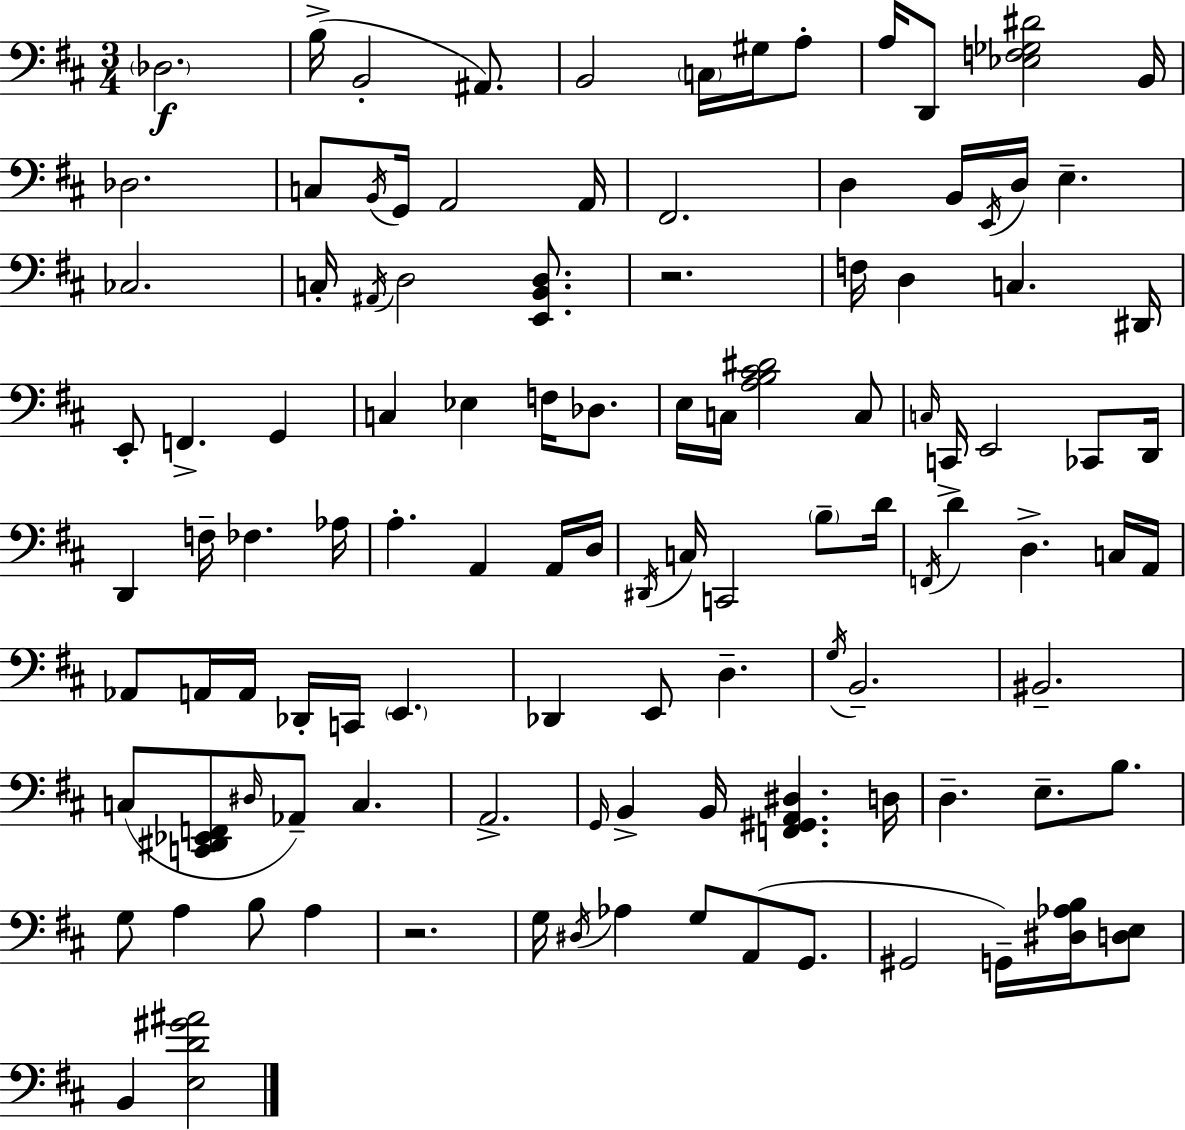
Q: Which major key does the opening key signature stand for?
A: D major